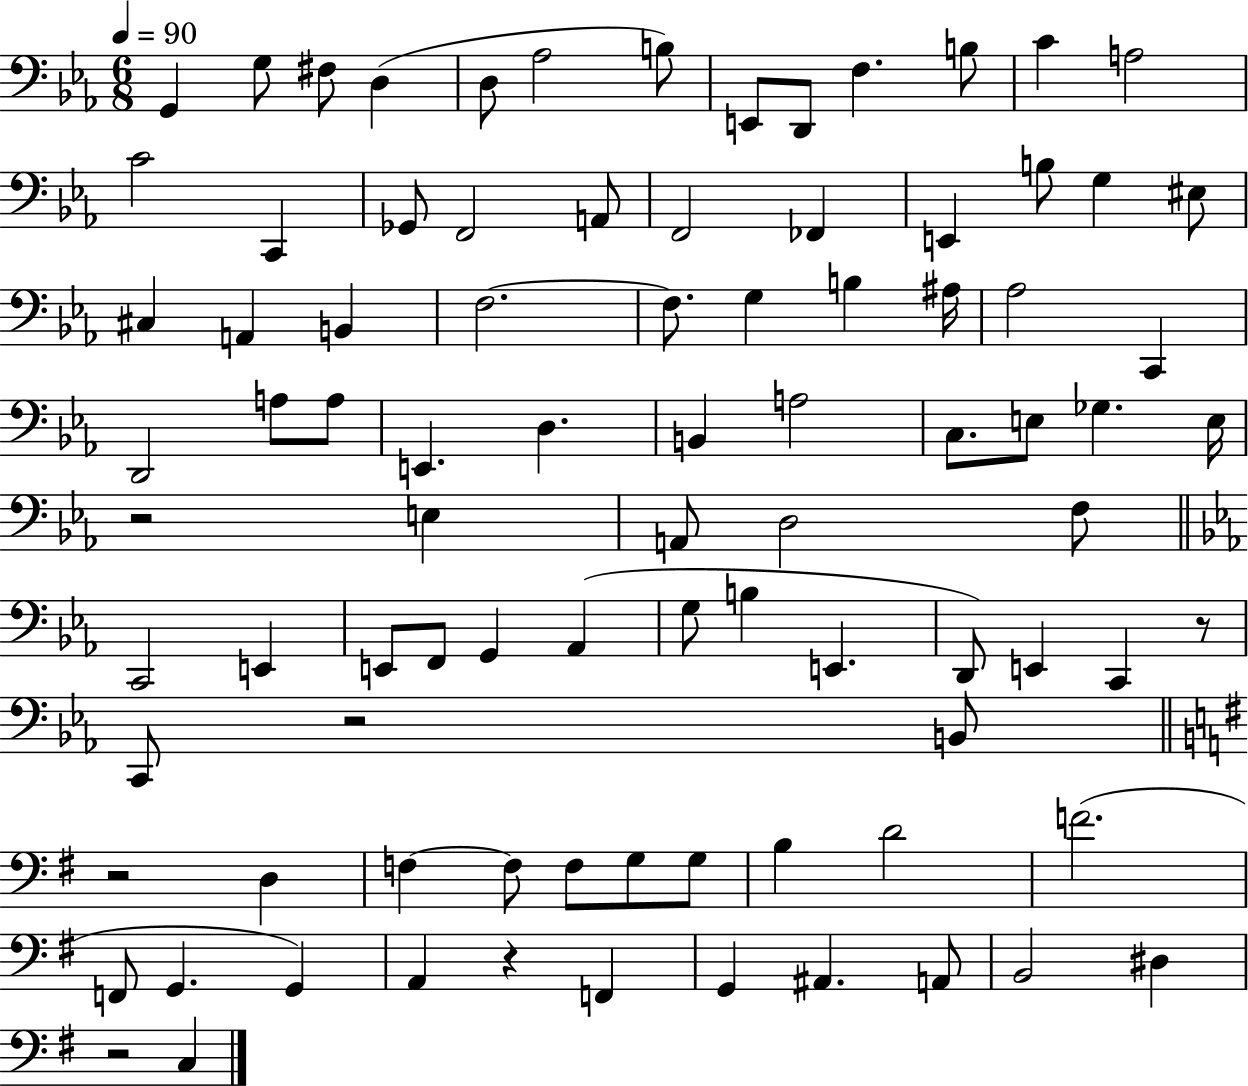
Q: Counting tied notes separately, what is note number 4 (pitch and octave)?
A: D3